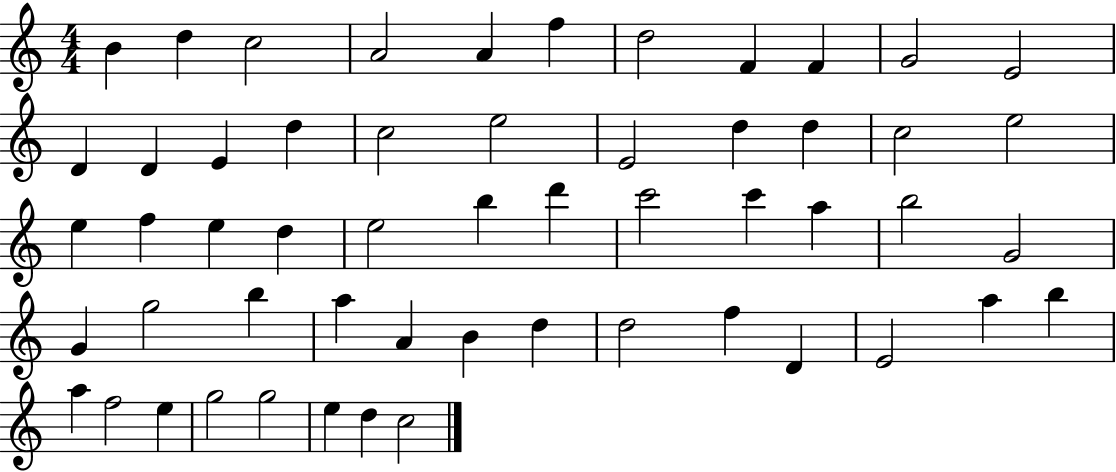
B4/q D5/q C5/h A4/h A4/q F5/q D5/h F4/q F4/q G4/h E4/h D4/q D4/q E4/q D5/q C5/h E5/h E4/h D5/q D5/q C5/h E5/h E5/q F5/q E5/q D5/q E5/h B5/q D6/q C6/h C6/q A5/q B5/h G4/h G4/q G5/h B5/q A5/q A4/q B4/q D5/q D5/h F5/q D4/q E4/h A5/q B5/q A5/q F5/h E5/q G5/h G5/h E5/q D5/q C5/h